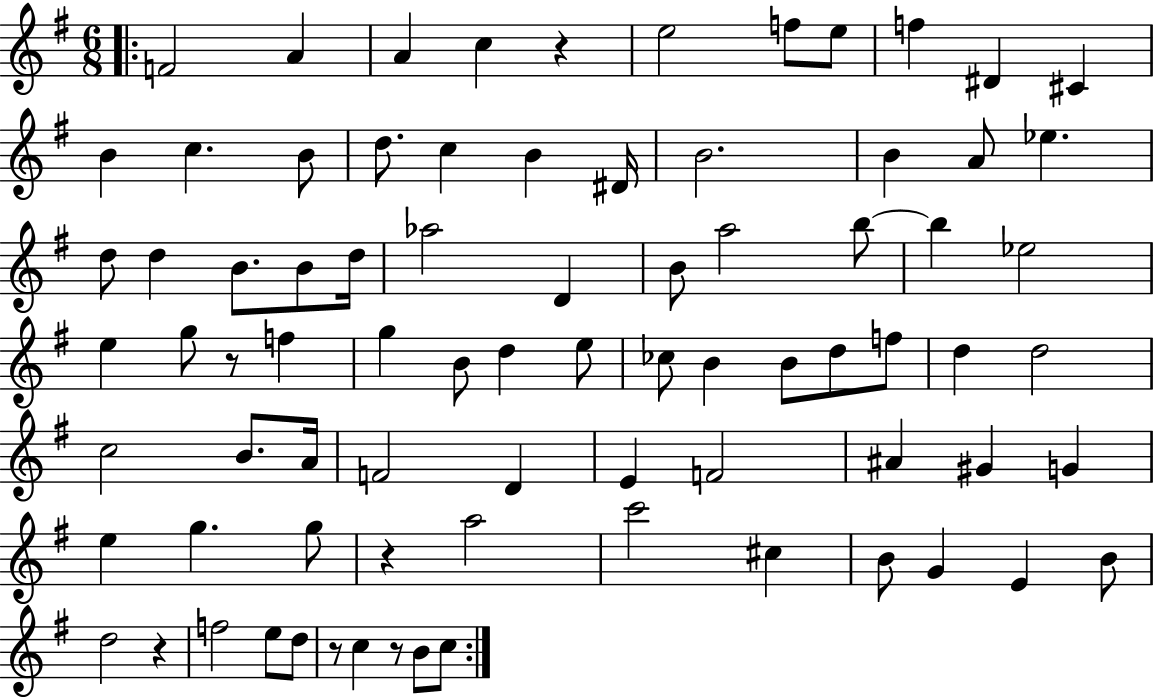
X:1
T:
M:6/8
L:1/8
K:G
|: =F4 A2 | A2 c2 z2 | e4 =f e | =f2 ^D2 ^C2 |
B2 c3 B | d3/2 c2 B2 ^D/2 | B6 | B2 A _e3 |
d d2 B3/2 B d/2 | _a4 D2 | B a4 b- | b2 _e4 |
e2 g z =f2 | g2 B d2 e | _c B2 B d =f | d2 d4 |
c4 B3/2 A/2 | =F4 D2 | E2 =F4 | ^A2 ^G2 =G2 |
e2 g3 g | z2 a4 | c'4 ^c2 | B G2 E2 B |
d4 z2 | =f4 e d | z c2 z B c :|